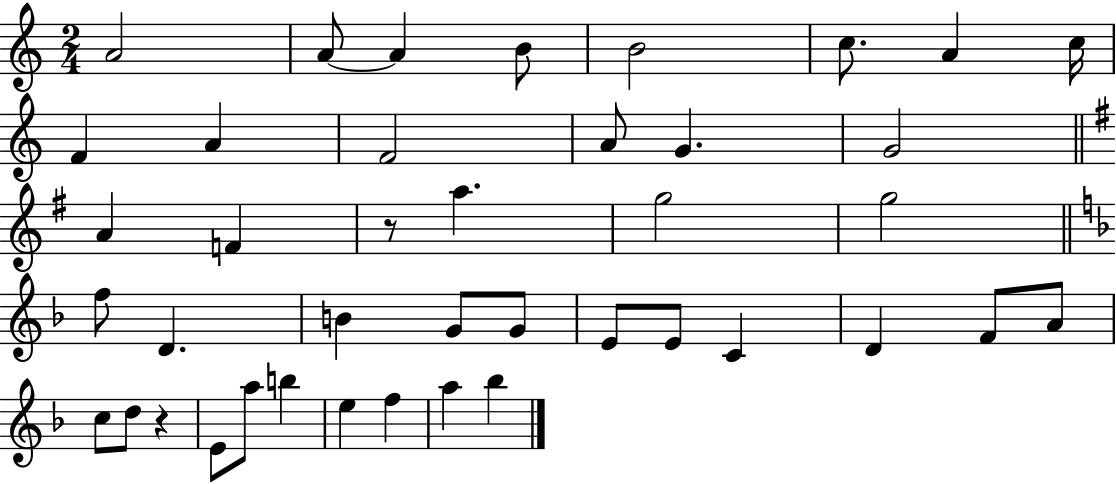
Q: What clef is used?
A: treble